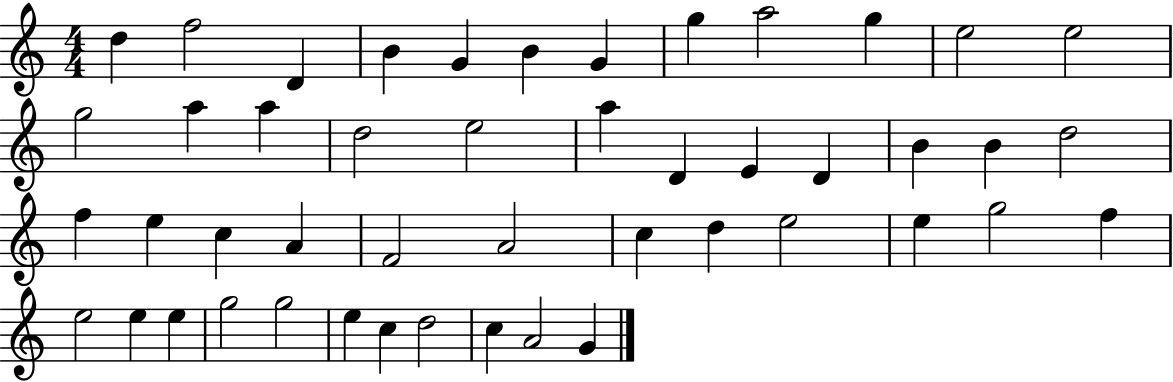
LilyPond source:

{
  \clef treble
  \numericTimeSignature
  \time 4/4
  \key c \major
  d''4 f''2 d'4 | b'4 g'4 b'4 g'4 | g''4 a''2 g''4 | e''2 e''2 | \break g''2 a''4 a''4 | d''2 e''2 | a''4 d'4 e'4 d'4 | b'4 b'4 d''2 | \break f''4 e''4 c''4 a'4 | f'2 a'2 | c''4 d''4 e''2 | e''4 g''2 f''4 | \break e''2 e''4 e''4 | g''2 g''2 | e''4 c''4 d''2 | c''4 a'2 g'4 | \break \bar "|."
}